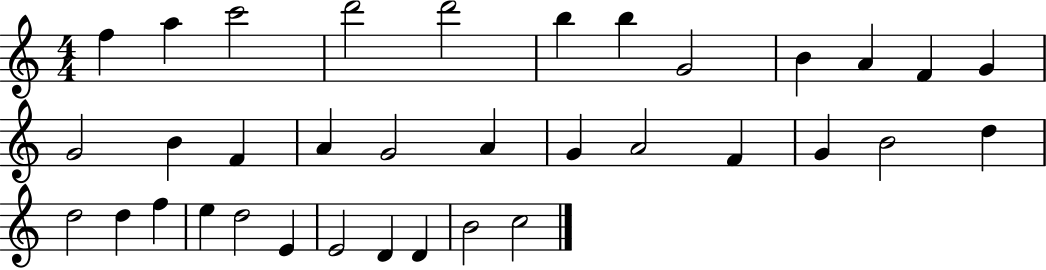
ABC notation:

X:1
T:
M:4/4
L:1/8
K:C
f2 a2 c'4 | d'4 d'4 | b2 b2 G4 | B2 A2 F2 G2 |
G4 B2 F2 | A2 G4 A2 | G2 A4 F2 | G2 B4 d2 |
d4 d2 f2 | e2 d4 E2 | E4 D2 D2 | B4 c4 |]